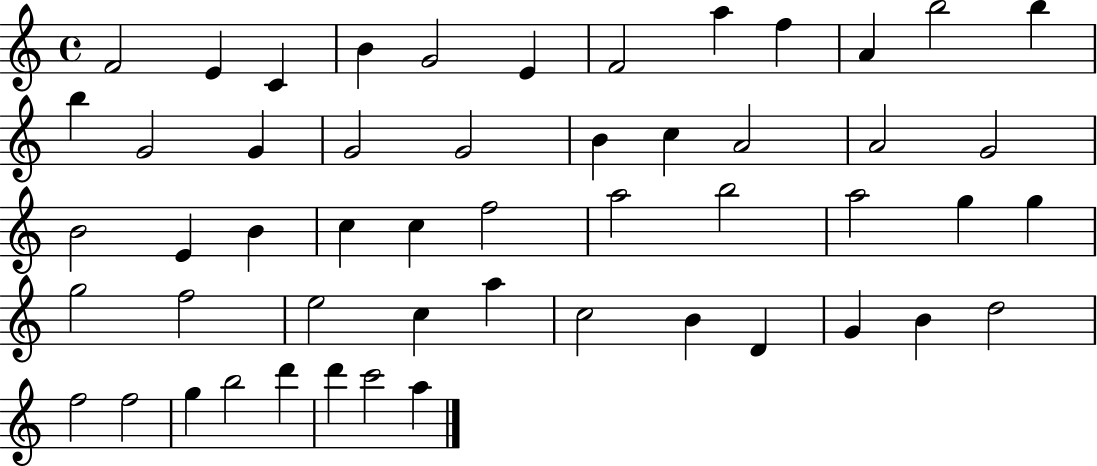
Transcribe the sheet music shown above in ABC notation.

X:1
T:
M:C
L:1/8
K:C
F4 E2 C2 | B2 G4 E2 | F4 a2 f2 | A2 b4 b2 |
b2 G4 G2 | G4 G4 | B2 c2 A4 | A4 G4 |
B4 E2 B2 | c2 c2 f4 | a4 b4 | a4 g2 g2 |
g4 f4 | e4 c2 a2 | c4 B2 D2 | G2 B2 d4 |
f4 f4 | g2 b4 d'2 | d'2 c'4 a2 |]